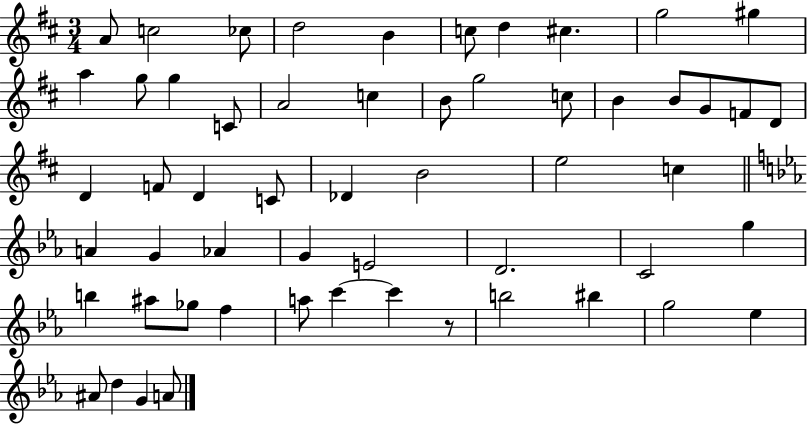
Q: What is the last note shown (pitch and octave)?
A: A4